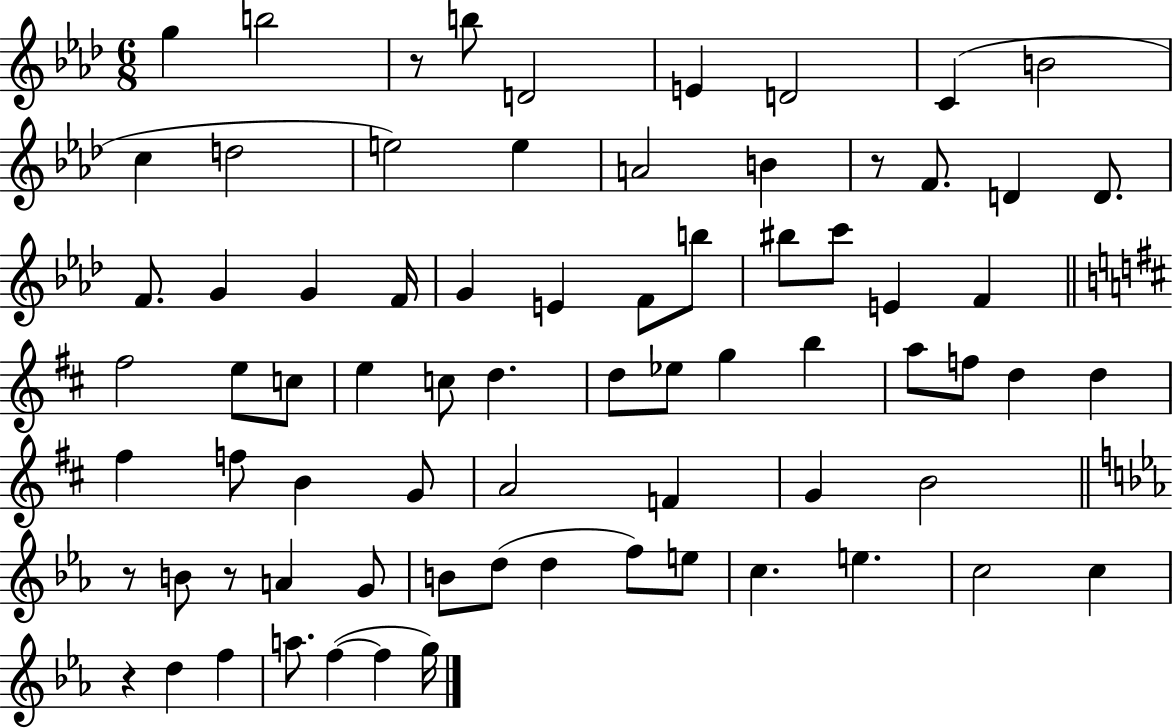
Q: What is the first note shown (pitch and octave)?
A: G5